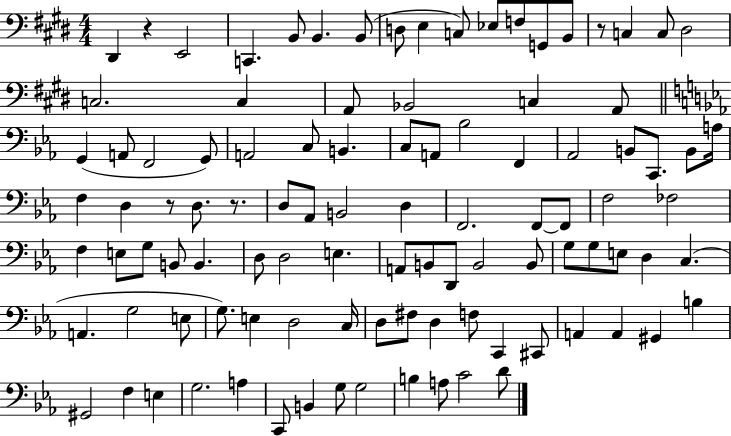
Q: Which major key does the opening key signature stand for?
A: E major